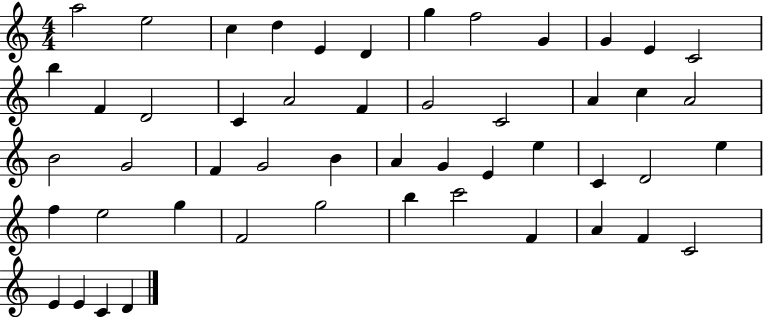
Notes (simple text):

A5/h E5/h C5/q D5/q E4/q D4/q G5/q F5/h G4/q G4/q E4/q C4/h B5/q F4/q D4/h C4/q A4/h F4/q G4/h C4/h A4/q C5/q A4/h B4/h G4/h F4/q G4/h B4/q A4/q G4/q E4/q E5/q C4/q D4/h E5/q F5/q E5/h G5/q F4/h G5/h B5/q C6/h F4/q A4/q F4/q C4/h E4/q E4/q C4/q D4/q